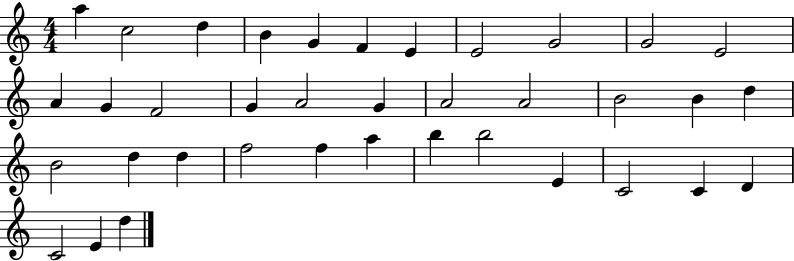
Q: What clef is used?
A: treble